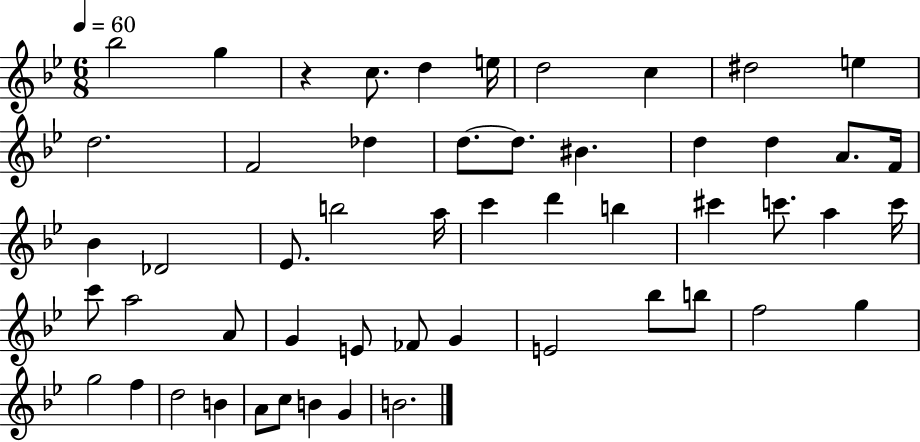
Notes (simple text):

Bb5/h G5/q R/q C5/e. D5/q E5/s D5/h C5/q D#5/h E5/q D5/h. F4/h Db5/q D5/e. D5/e. B#4/q. D5/q D5/q A4/e. F4/s Bb4/q Db4/h Eb4/e. B5/h A5/s C6/q D6/q B5/q C#6/q C6/e. A5/q C6/s C6/e A5/h A4/e G4/q E4/e Fb4/e G4/q E4/h Bb5/e B5/e F5/h G5/q G5/h F5/q D5/h B4/q A4/e C5/e B4/q G4/q B4/h.